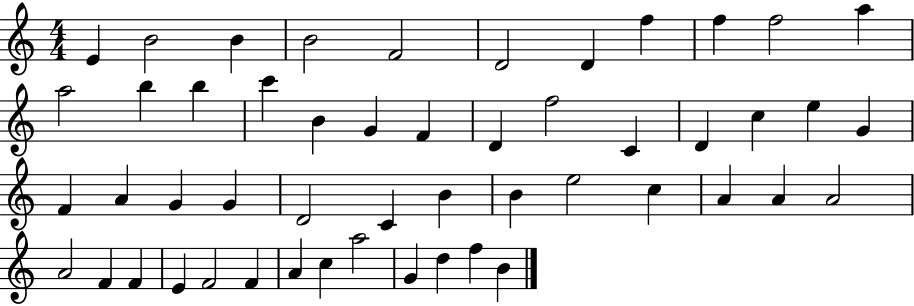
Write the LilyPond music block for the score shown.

{
  \clef treble
  \numericTimeSignature
  \time 4/4
  \key c \major
  e'4 b'2 b'4 | b'2 f'2 | d'2 d'4 f''4 | f''4 f''2 a''4 | \break a''2 b''4 b''4 | c'''4 b'4 g'4 f'4 | d'4 f''2 c'4 | d'4 c''4 e''4 g'4 | \break f'4 a'4 g'4 g'4 | d'2 c'4 b'4 | b'4 e''2 c''4 | a'4 a'4 a'2 | \break a'2 f'4 f'4 | e'4 f'2 f'4 | a'4 c''4 a''2 | g'4 d''4 f''4 b'4 | \break \bar "|."
}